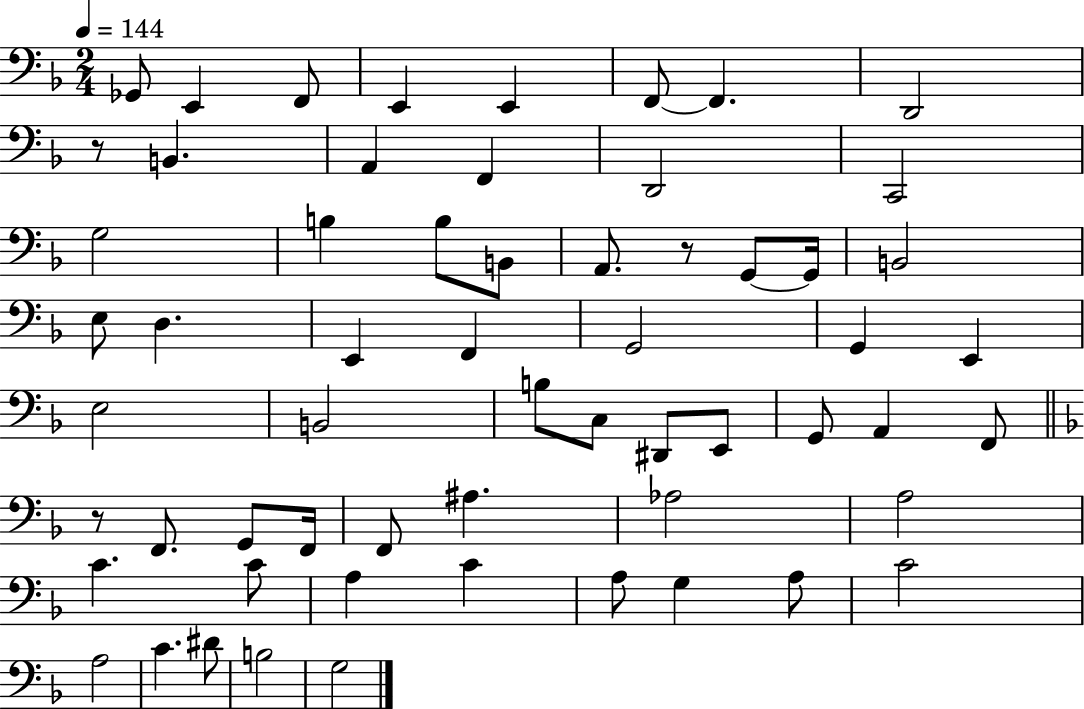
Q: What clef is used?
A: bass